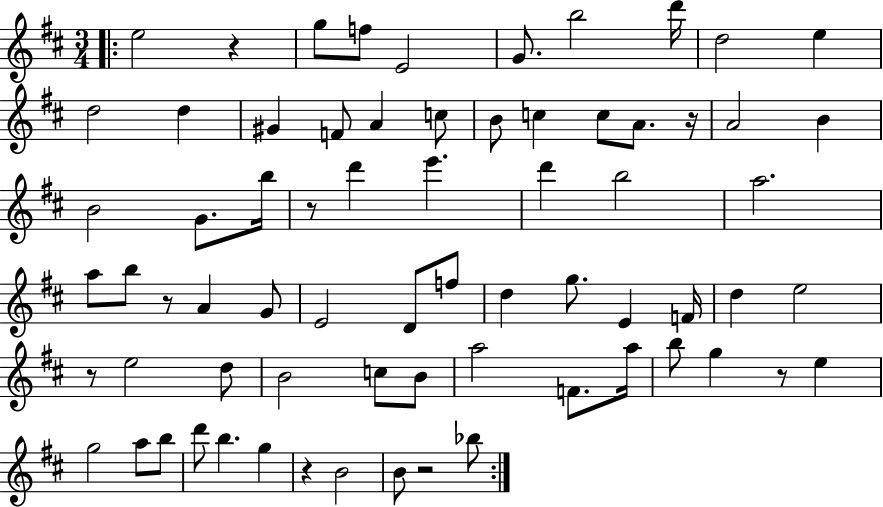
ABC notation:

X:1
T:
M:3/4
L:1/8
K:D
|: e4 z2 | g =f E4 | G3/2 b4 d'/2 | d4 e2 |
d4 d2 | ^G2 =F A2 =c | B =c2 =c A3/2 z/2 | A4 B2 |
B4 G3/2 b/2 | z d'2 e'3 | d'2 b4 | a6 |
a b z A2 G | E4 D =f | d2 g3/2 E2 =F/2 | d2 e4 |
z e4 d | B4 =c B | a4 =F3/2 a/2 | b g2 z e2 |
g4 a b | d' b3 g2 | z2 B4 | B z4 _b :|